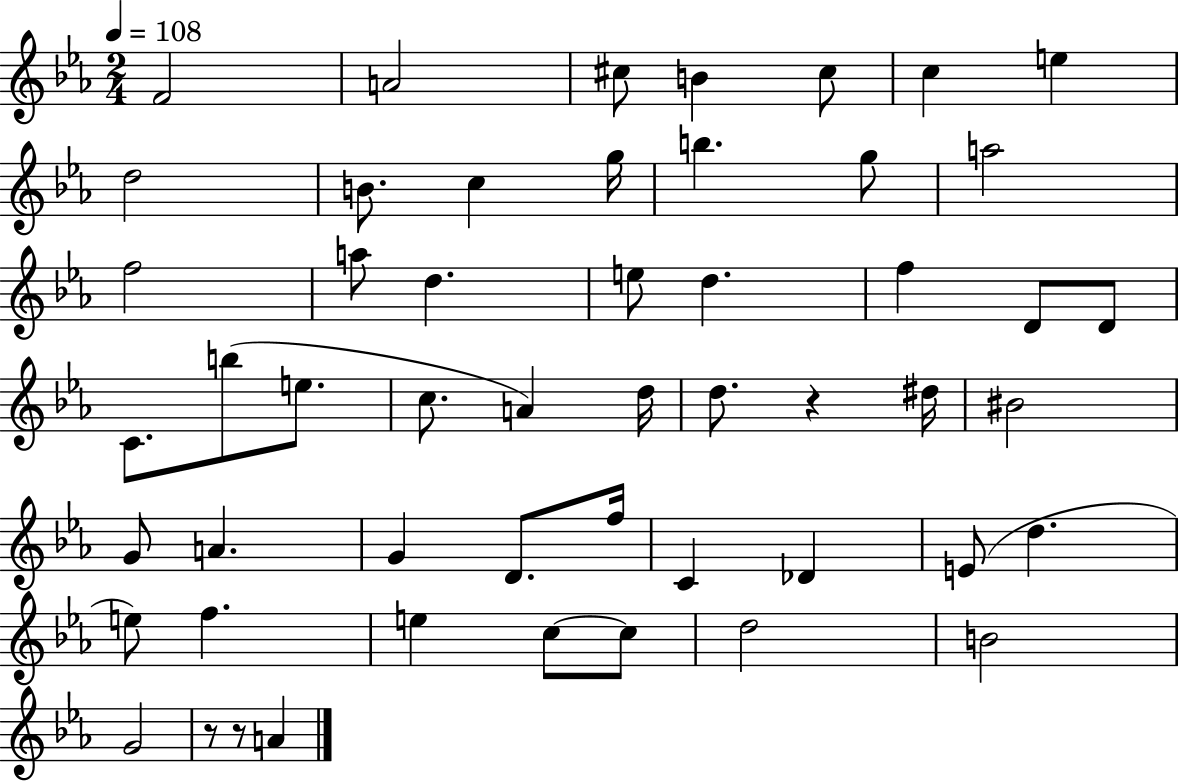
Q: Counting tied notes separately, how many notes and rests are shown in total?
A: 52